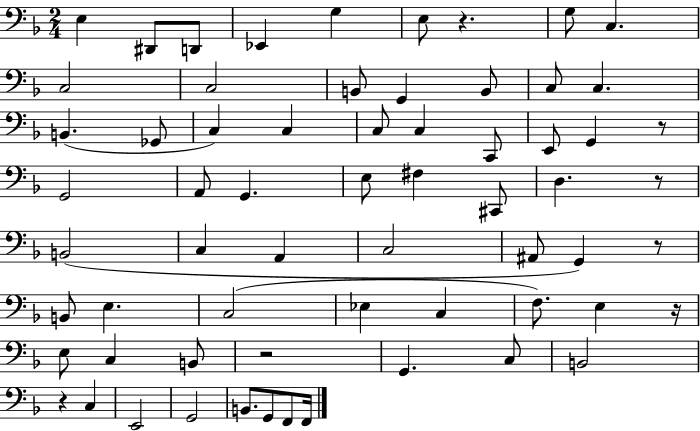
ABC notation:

X:1
T:
M:2/4
L:1/8
K:F clef=bass
E,2 ^D,, =D,, | _E,,2 G,2 | E, z3 | G, C,3 |
C,4 | C,4 | =B,, G,,2 =B,, | C, C,3 |
(=B,,3 _G,, | C,2) C,2 | C, C,2 C,, | E,, G,,2 z |
G,,4 | A,, G,,3 | E, ^F,2 ^C,, | D,3 z |
(=B,,4 | C,2 A,,2 | C,4 | ^A,, G,,2) z |
=B,, E,3 | (C,4 | _E,2 C,2 | F,3/2) E,2 z/2 |
E, C,2 =B,, | z4 | G,,3 C, | =B,,4 |
z2 C,2 | E,,4 | G,,4 | =B,,3/2 G,, F,, F,,/2 |]